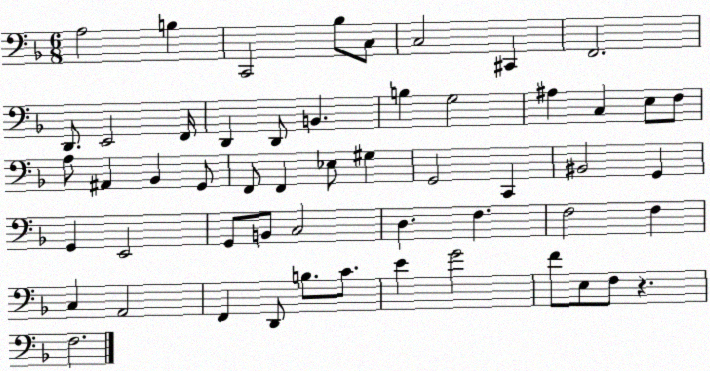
X:1
T:
M:6/8
L:1/8
K:F clef=bass
A,4 =B,2 | C,,4 B, C, | C,4 ^C,,2 | F,,6 |
D,,3/2 E,,4 F,,/2 | D,,2 D,, =B,,3 | =B,2 G,4 | ^A,2 C,2 E, F, |
A, ^A,,2 B,,2 G,, | F,, F,,2 _E, ^G,2 | G,,4 C,,2 | ^B,,4 G,,2 |
G,,2 E,,4 | G,, =B,, C,4 | D,3 F,3 | F,4 F,2 |
C,2 A,,4 | F,,2 D,, =B,3/2 C3/2 | E2 G4 | F E, F, z3 |
F,6 |]